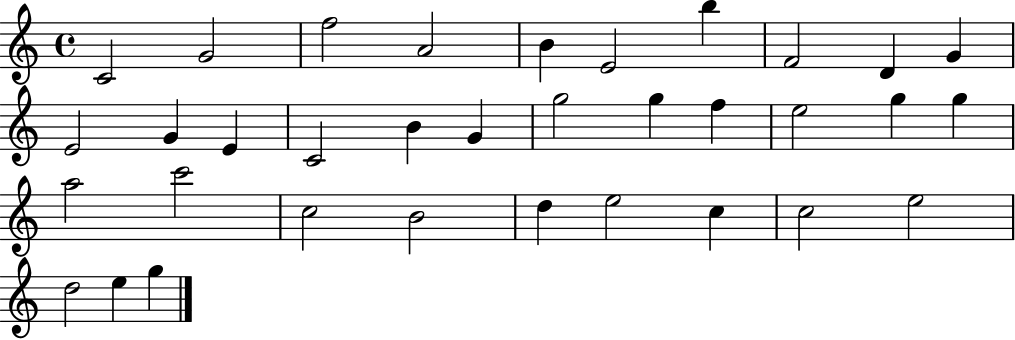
X:1
T:
M:C
L:1/8
K:C
C4 G4 | f4 A4 | B2 E4 b2 | F4 D2 G2 |
E4 G2 E2 | C4 B2 G2 | g4 g2 f2 | e4 g2 g2 |
a4 c'4 | c4 B4 | d2 e4 c2 | c4 e4 |
d4 e2 g2 |]